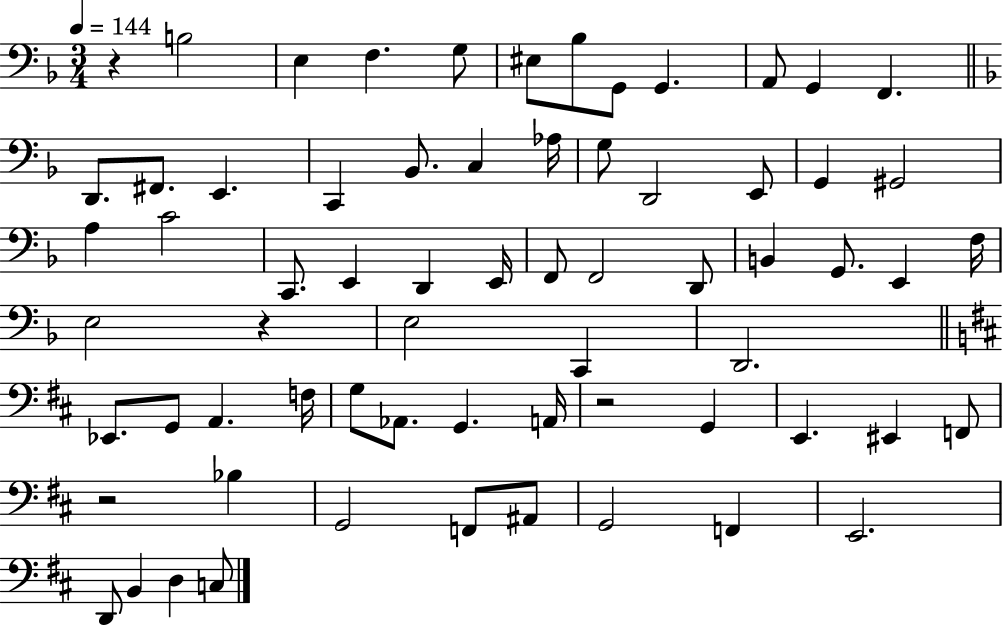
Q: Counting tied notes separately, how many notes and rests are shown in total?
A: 67